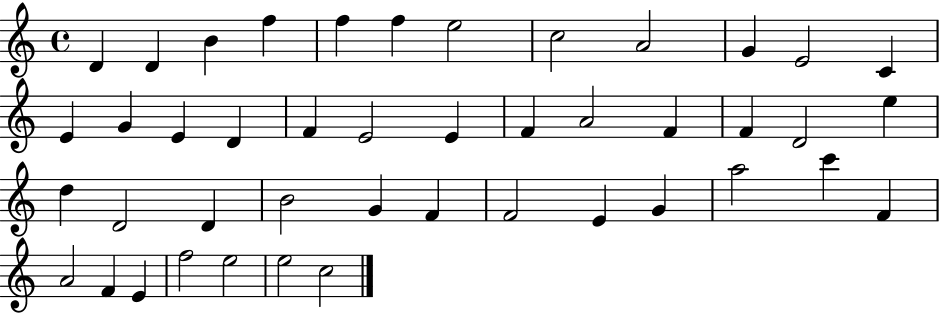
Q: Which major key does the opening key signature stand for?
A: C major